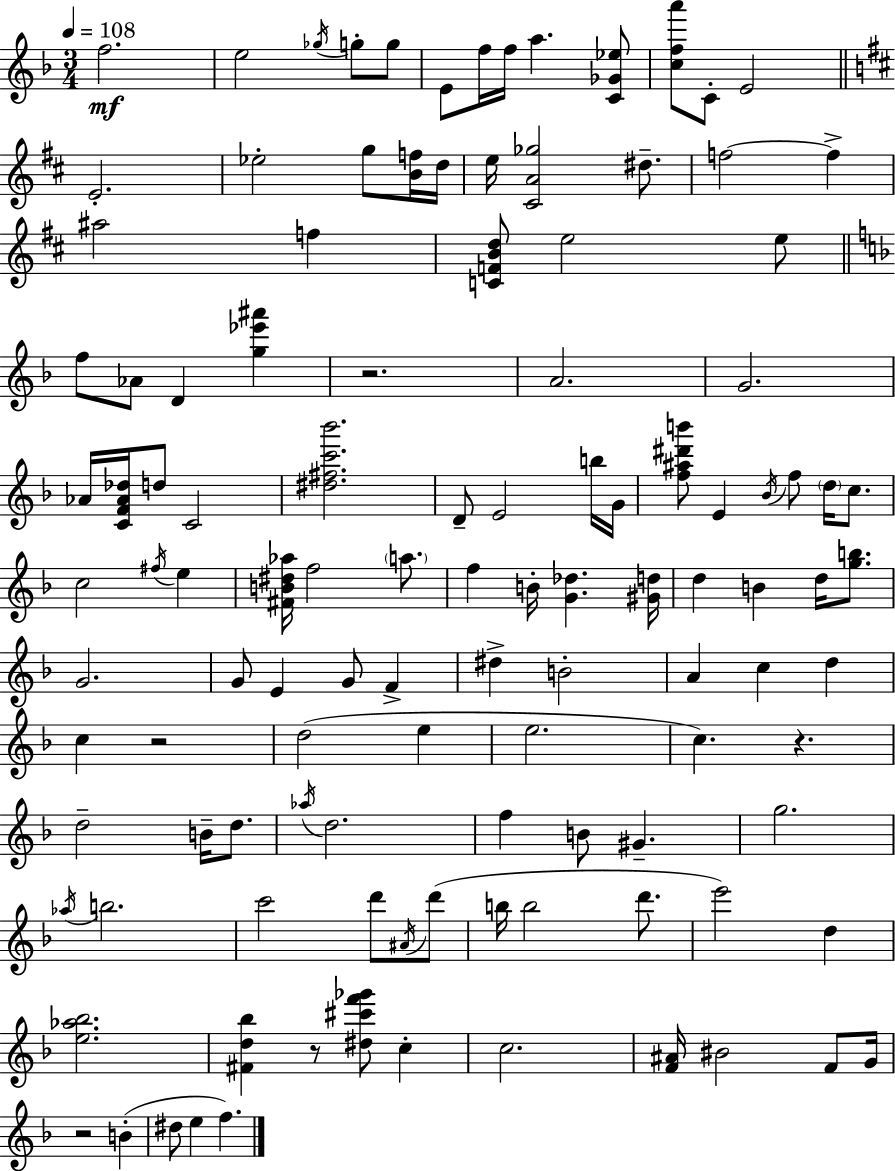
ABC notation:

X:1
T:
M:3/4
L:1/8
Q:1/4=108
K:F
!mf!f6 | e4 {/_g/2} .=g =g | E f/2 f/2 a3 [C_G_e] | [cfa'] .C E4 ||
K:D
.E6 | ._e4 g [B=f]/2 d/2 | e/2 [CA_g]4 !tenuto!^d3/2 | =f4- !accent!=f2 |
^a4 =f2 | [=C=FBd] e4 e ||
K:Dm
f _A D2 [g_e'^a']2 | z6 | A6 | G6 |
_A/2 [CF_A_d]/2 =d C4 | [^d^fc'b']6 | !tenuto!D E4 =b/2 G/2 | [f^a^d'=b'] E2 {/_B/2} f =d/2 c3/2 |
c4 {/^f/2} e2 | [^F=B^d_a]/2 =f4 =a3/2 | f2 .=B/2 [G_d]3 [^G=d]/2 | d2 =B2 d/2 [g=b]3/2 |
G6 | G E2 G !accent!F2 | !accent!^d2 .=B4 | A2 c2 d2 |
c2 z4 | (d4 e2 | e6 | c3) z3 |
!tenuto!d4 !tenuto!=B/2 d3/2 | {/_a/2} d6 | f2 =B !tenuto!^G3 | g6 |
{/_a/2} =b6 | c'4 d' {/^A/2} (d' | =b/2 =b4 d'3/2 | e'4) d2 |
[e_ab]6 | [^Fdb]2 z [^d^c'=f'_g'] .=c2 | c6 | [F^A]/2 ^B4 F G/2 |
z4 (.=B2 | ^d e2 f3) |]